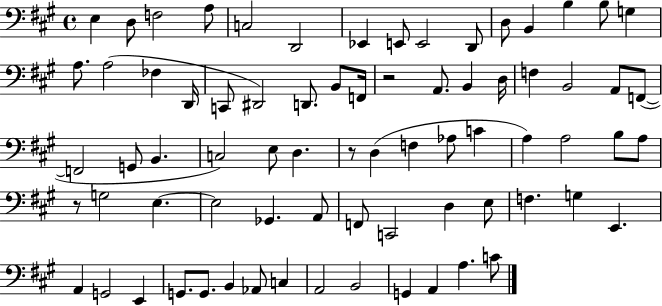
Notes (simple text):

E3/q D3/e F3/h A3/e C3/h D2/h Eb2/q E2/e E2/h D2/e D3/e B2/q B3/q B3/e G3/q A3/e. A3/h Fb3/q D2/s C2/e D#2/h D2/e. B2/e F2/s R/h A2/e. B2/q D3/s F3/q B2/h A2/e F2/e F2/h G2/e B2/q. C3/h E3/e D3/q. R/e D3/q F3/q Ab3/e C4/q A3/q A3/h B3/e A3/e R/e G3/h E3/q. E3/h Gb2/q. A2/e F2/e C2/h D3/q E3/e F3/q. G3/q E2/q. A2/q G2/h E2/q G2/e. G2/e. B2/q Ab2/e C3/q A2/h B2/h G2/q A2/q A3/q. C4/e